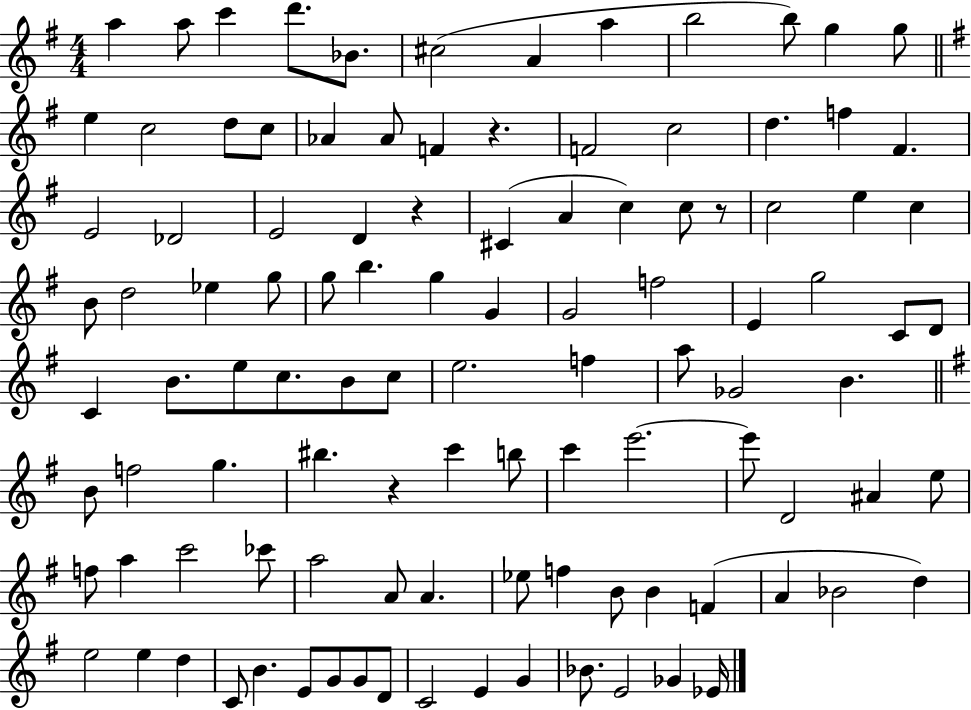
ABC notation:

X:1
T:
M:4/4
L:1/8
K:G
a2 a c'2 d'3/2 _B3/2 | (^c4 A2 a2 | b4 b) g2 g ||
K:G
e2 c4 d c | _A2 _A =F2 z3 | =F4 c4 | d3 =f2 ^F3 |
E4 _D4 | E4 D2 z2 | (^C2 A2 =c2) =c z | c4 e2 c2 |
B d4 _e2 g | g b3 g2 G2 | G4 =f4 | E2 g4 C D |
C2 B3/2 e c3/2 B c | e6 =f2 | a _G4 B3 ||
K:G
B =f4 g3 | ^b3 z2 c'2 =b | c'2 e'6- | e' D4 ^A2 e |
=f a2 c'4 _c' | a4 A A3 | _e =f2 B B2 (=F2 | A2 _B4 d2) |
e4 e2 d2 | C B3 E G G D | C4 E2 G2 | _B3/2 E4 _G2 _E/2 |]